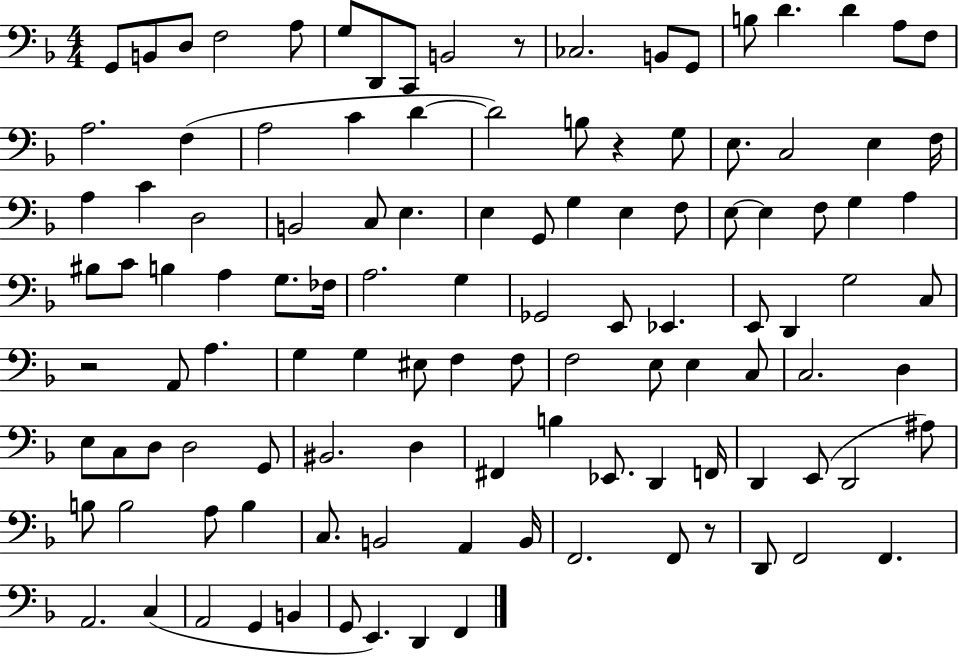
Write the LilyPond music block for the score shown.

{
  \clef bass
  \numericTimeSignature
  \time 4/4
  \key f \major
  g,8 b,8 d8 f2 a8 | g8 d,8 c,8 b,2 r8 | ces2. b,8 g,8 | b8 d'4. d'4 a8 f8 | \break a2. f4( | a2 c'4 d'4~ | d'2) b8 r4 g8 | e8. c2 e4 f16 | \break a4 c'4 d2 | b,2 c8 e4. | e4 g,8 g4 e4 f8 | e8~ e4 f8 g4 a4 | \break bis8 c'8 b4 a4 g8. fes16 | a2. g4 | ges,2 e,8 ees,4. | e,8 d,4 g2 c8 | \break r2 a,8 a4. | g4 g4 eis8 f4 f8 | f2 e8 e4 c8 | c2. d4 | \break e8 c8 d8 d2 g,8 | bis,2. d4 | fis,4 b4 ees,8. d,4 f,16 | d,4 e,8( d,2 ais8) | \break b8 b2 a8 b4 | c8. b,2 a,4 b,16 | f,2. f,8 r8 | d,8 f,2 f,4. | \break a,2. c4( | a,2 g,4 b,4 | g,8 e,4.) d,4 f,4 | \bar "|."
}